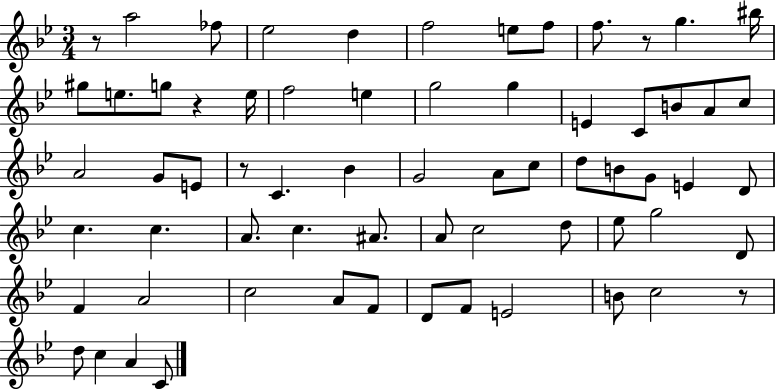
R/e A5/h Fb5/e Eb5/h D5/q F5/h E5/e F5/e F5/e. R/e G5/q. B#5/s G#5/e E5/e. G5/e R/q E5/s F5/h E5/q G5/h G5/q E4/q C4/e B4/e A4/e C5/e A4/h G4/e E4/e R/e C4/q. Bb4/q G4/h A4/e C5/e D5/e B4/e G4/e E4/q D4/e C5/q. C5/q. A4/e. C5/q. A#4/e. A4/e C5/h D5/e Eb5/e G5/h D4/e F4/q A4/h C5/h A4/e F4/e D4/e F4/e E4/h B4/e C5/h R/e D5/e C5/q A4/q C4/e